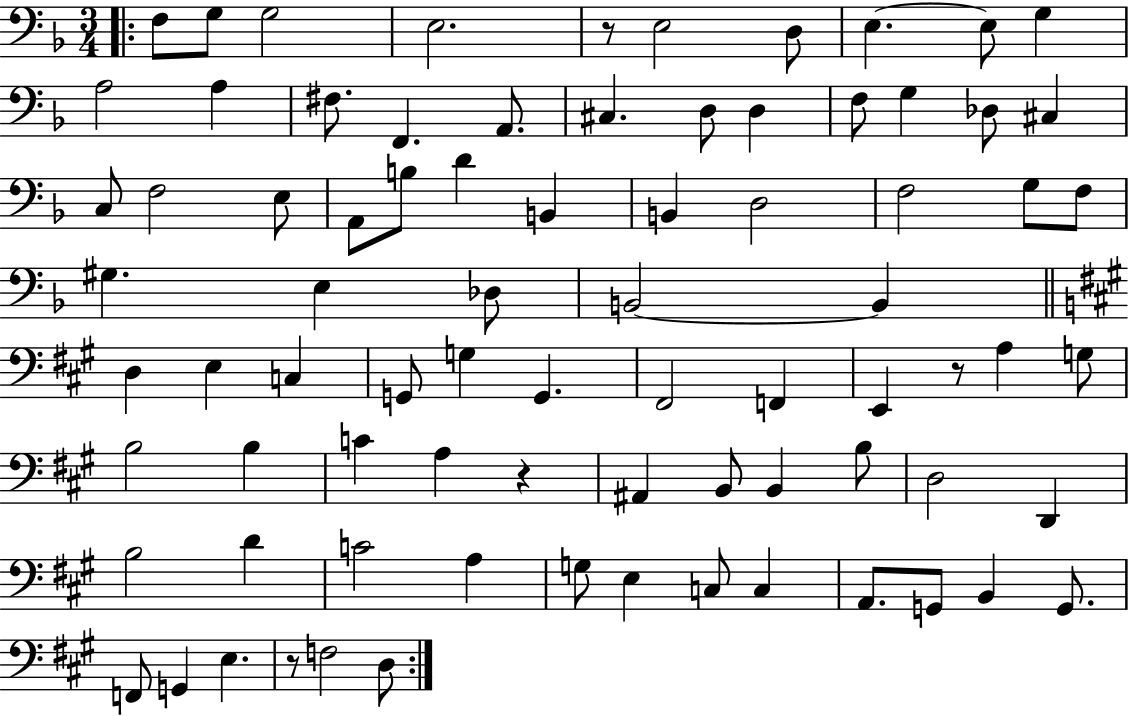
X:1
T:
M:3/4
L:1/8
K:F clef=bass
|: F, G, G,4 | E,6 | z E,4 D, | E,3- E, G,2 |
A,4 A,2 | ^F,3/2 =F,,3 A,,3/2 | ^C,3 D, D,2 | F, G,2 _D, ^C,2 |
C, F,4 E, | A,, =B, D2 =B,,2 | =B,,2 D,4 | F,4 G, F, |
^G,3 E,2 _D, | =B,,4- =B,,2 ||
K:A clef=bass
D,2 E,2 =C,2 | =G,, =G,2 =G,,3 | F,,4 =F,,2 | E,,2 z A,2 =G, |
B,4 B,2 | =C2 A,2 z2 | ^A,,2 B,, B,,2 B, | D,4 D,,2 |
B,4 D2 | =C4 A,2 | =G, E,2 =C, =C,2 | A,,3/2 =G,, B,,2 =G,,3/2 |
=F,, =G,,2 E,3 | z =F,4 D, :|